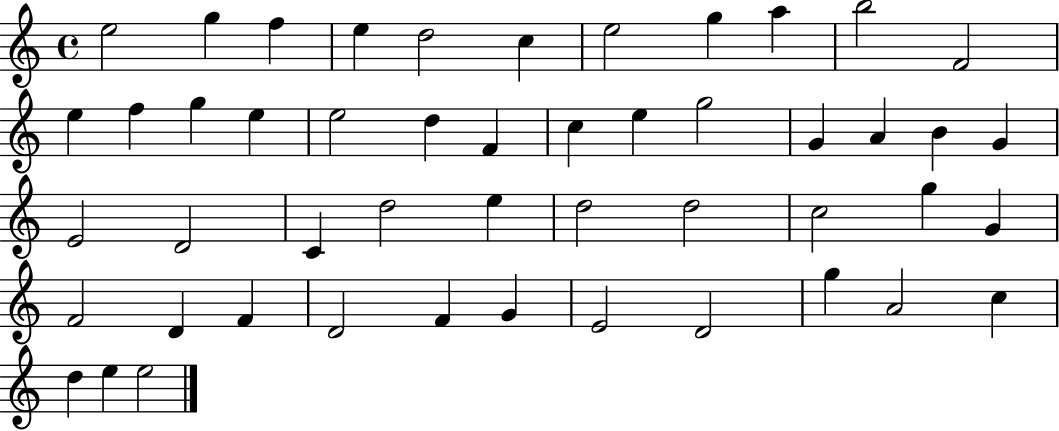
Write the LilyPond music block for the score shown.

{
  \clef treble
  \time 4/4
  \defaultTimeSignature
  \key c \major
  e''2 g''4 f''4 | e''4 d''2 c''4 | e''2 g''4 a''4 | b''2 f'2 | \break e''4 f''4 g''4 e''4 | e''2 d''4 f'4 | c''4 e''4 g''2 | g'4 a'4 b'4 g'4 | \break e'2 d'2 | c'4 d''2 e''4 | d''2 d''2 | c''2 g''4 g'4 | \break f'2 d'4 f'4 | d'2 f'4 g'4 | e'2 d'2 | g''4 a'2 c''4 | \break d''4 e''4 e''2 | \bar "|."
}